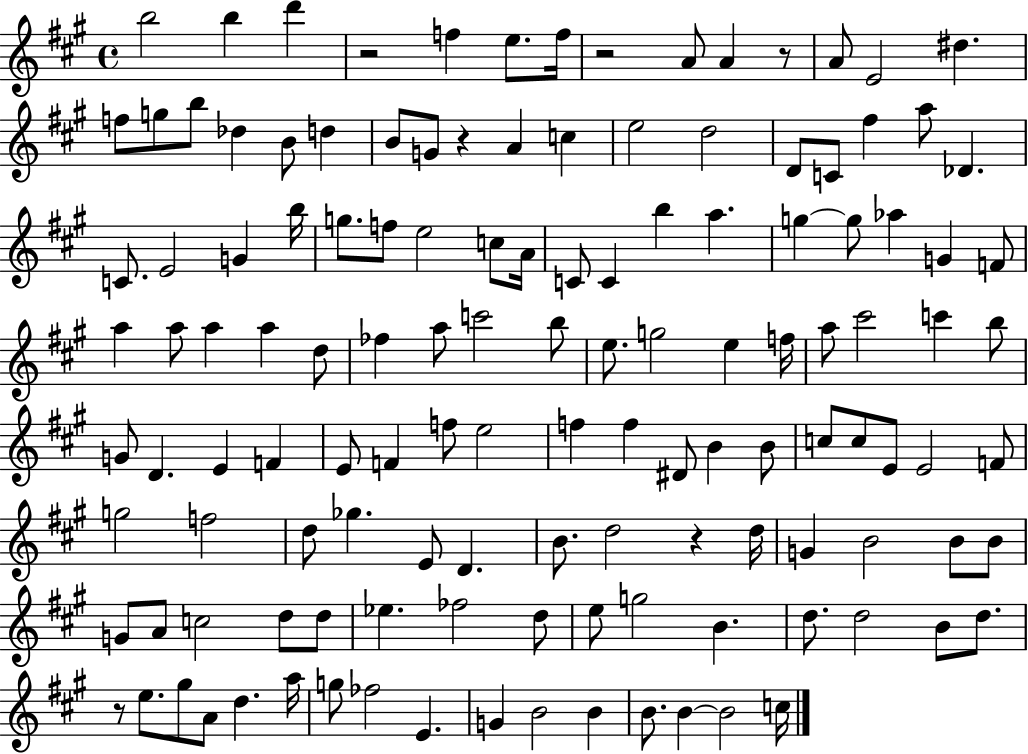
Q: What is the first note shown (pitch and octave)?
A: B5